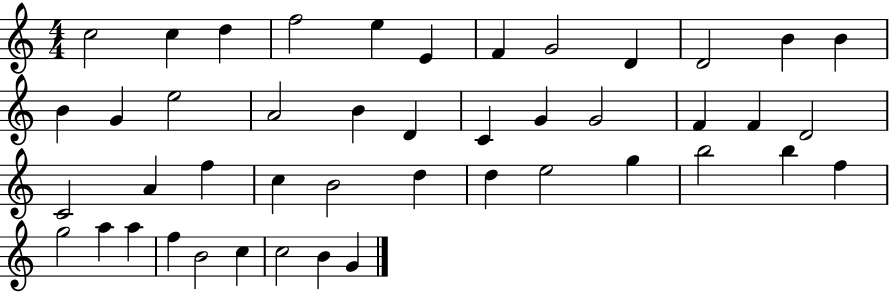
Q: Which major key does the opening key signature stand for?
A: C major